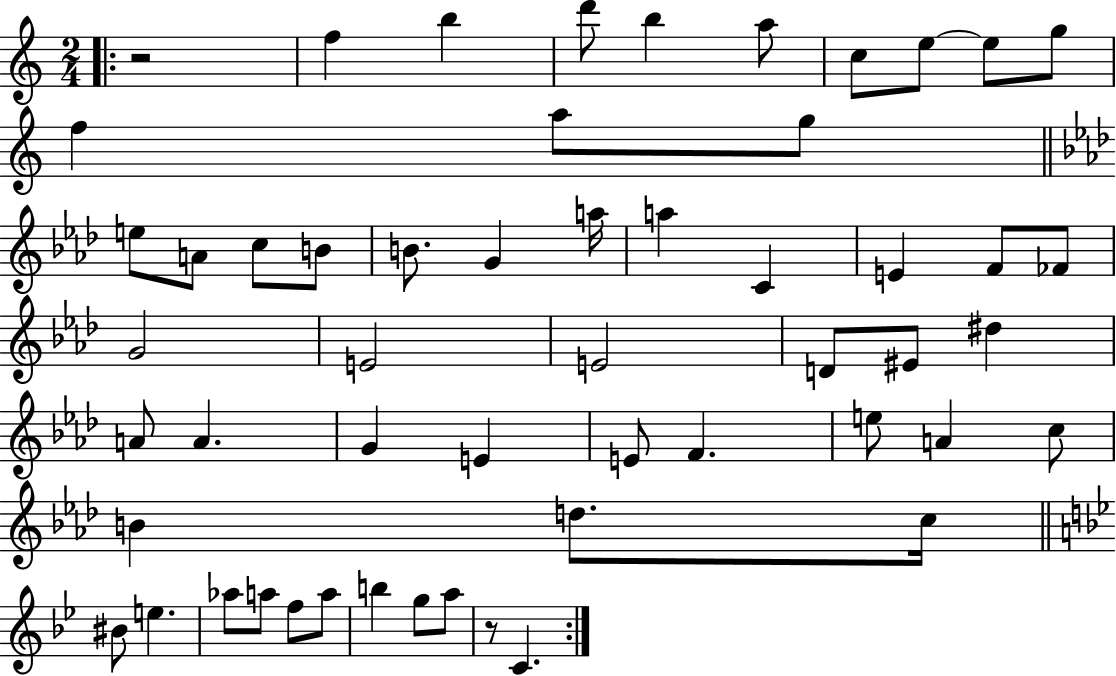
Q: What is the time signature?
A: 2/4